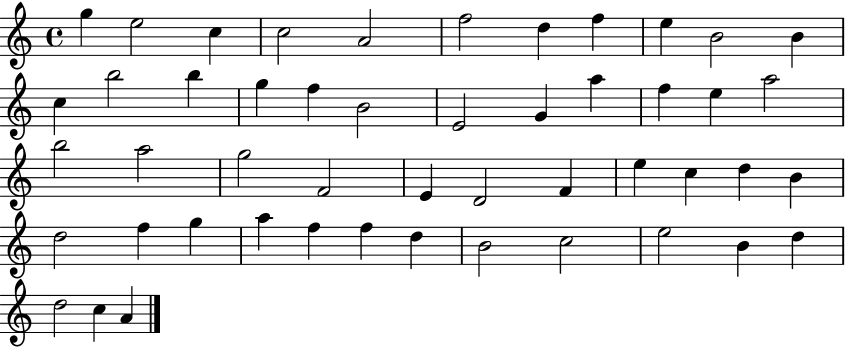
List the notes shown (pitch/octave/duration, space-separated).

G5/q E5/h C5/q C5/h A4/h F5/h D5/q F5/q E5/q B4/h B4/q C5/q B5/h B5/q G5/q F5/q B4/h E4/h G4/q A5/q F5/q E5/q A5/h B5/h A5/h G5/h F4/h E4/q D4/h F4/q E5/q C5/q D5/q B4/q D5/h F5/q G5/q A5/q F5/q F5/q D5/q B4/h C5/h E5/h B4/q D5/q D5/h C5/q A4/q